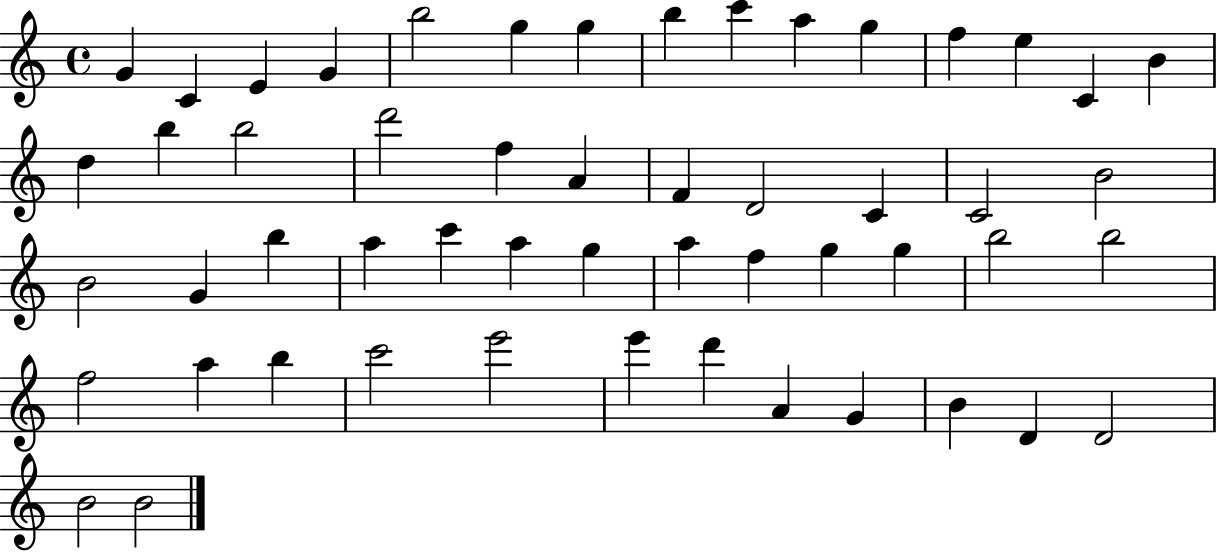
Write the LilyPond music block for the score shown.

{
  \clef treble
  \time 4/4
  \defaultTimeSignature
  \key c \major
  g'4 c'4 e'4 g'4 | b''2 g''4 g''4 | b''4 c'''4 a''4 g''4 | f''4 e''4 c'4 b'4 | \break d''4 b''4 b''2 | d'''2 f''4 a'4 | f'4 d'2 c'4 | c'2 b'2 | \break b'2 g'4 b''4 | a''4 c'''4 a''4 g''4 | a''4 f''4 g''4 g''4 | b''2 b''2 | \break f''2 a''4 b''4 | c'''2 e'''2 | e'''4 d'''4 a'4 g'4 | b'4 d'4 d'2 | \break b'2 b'2 | \bar "|."
}